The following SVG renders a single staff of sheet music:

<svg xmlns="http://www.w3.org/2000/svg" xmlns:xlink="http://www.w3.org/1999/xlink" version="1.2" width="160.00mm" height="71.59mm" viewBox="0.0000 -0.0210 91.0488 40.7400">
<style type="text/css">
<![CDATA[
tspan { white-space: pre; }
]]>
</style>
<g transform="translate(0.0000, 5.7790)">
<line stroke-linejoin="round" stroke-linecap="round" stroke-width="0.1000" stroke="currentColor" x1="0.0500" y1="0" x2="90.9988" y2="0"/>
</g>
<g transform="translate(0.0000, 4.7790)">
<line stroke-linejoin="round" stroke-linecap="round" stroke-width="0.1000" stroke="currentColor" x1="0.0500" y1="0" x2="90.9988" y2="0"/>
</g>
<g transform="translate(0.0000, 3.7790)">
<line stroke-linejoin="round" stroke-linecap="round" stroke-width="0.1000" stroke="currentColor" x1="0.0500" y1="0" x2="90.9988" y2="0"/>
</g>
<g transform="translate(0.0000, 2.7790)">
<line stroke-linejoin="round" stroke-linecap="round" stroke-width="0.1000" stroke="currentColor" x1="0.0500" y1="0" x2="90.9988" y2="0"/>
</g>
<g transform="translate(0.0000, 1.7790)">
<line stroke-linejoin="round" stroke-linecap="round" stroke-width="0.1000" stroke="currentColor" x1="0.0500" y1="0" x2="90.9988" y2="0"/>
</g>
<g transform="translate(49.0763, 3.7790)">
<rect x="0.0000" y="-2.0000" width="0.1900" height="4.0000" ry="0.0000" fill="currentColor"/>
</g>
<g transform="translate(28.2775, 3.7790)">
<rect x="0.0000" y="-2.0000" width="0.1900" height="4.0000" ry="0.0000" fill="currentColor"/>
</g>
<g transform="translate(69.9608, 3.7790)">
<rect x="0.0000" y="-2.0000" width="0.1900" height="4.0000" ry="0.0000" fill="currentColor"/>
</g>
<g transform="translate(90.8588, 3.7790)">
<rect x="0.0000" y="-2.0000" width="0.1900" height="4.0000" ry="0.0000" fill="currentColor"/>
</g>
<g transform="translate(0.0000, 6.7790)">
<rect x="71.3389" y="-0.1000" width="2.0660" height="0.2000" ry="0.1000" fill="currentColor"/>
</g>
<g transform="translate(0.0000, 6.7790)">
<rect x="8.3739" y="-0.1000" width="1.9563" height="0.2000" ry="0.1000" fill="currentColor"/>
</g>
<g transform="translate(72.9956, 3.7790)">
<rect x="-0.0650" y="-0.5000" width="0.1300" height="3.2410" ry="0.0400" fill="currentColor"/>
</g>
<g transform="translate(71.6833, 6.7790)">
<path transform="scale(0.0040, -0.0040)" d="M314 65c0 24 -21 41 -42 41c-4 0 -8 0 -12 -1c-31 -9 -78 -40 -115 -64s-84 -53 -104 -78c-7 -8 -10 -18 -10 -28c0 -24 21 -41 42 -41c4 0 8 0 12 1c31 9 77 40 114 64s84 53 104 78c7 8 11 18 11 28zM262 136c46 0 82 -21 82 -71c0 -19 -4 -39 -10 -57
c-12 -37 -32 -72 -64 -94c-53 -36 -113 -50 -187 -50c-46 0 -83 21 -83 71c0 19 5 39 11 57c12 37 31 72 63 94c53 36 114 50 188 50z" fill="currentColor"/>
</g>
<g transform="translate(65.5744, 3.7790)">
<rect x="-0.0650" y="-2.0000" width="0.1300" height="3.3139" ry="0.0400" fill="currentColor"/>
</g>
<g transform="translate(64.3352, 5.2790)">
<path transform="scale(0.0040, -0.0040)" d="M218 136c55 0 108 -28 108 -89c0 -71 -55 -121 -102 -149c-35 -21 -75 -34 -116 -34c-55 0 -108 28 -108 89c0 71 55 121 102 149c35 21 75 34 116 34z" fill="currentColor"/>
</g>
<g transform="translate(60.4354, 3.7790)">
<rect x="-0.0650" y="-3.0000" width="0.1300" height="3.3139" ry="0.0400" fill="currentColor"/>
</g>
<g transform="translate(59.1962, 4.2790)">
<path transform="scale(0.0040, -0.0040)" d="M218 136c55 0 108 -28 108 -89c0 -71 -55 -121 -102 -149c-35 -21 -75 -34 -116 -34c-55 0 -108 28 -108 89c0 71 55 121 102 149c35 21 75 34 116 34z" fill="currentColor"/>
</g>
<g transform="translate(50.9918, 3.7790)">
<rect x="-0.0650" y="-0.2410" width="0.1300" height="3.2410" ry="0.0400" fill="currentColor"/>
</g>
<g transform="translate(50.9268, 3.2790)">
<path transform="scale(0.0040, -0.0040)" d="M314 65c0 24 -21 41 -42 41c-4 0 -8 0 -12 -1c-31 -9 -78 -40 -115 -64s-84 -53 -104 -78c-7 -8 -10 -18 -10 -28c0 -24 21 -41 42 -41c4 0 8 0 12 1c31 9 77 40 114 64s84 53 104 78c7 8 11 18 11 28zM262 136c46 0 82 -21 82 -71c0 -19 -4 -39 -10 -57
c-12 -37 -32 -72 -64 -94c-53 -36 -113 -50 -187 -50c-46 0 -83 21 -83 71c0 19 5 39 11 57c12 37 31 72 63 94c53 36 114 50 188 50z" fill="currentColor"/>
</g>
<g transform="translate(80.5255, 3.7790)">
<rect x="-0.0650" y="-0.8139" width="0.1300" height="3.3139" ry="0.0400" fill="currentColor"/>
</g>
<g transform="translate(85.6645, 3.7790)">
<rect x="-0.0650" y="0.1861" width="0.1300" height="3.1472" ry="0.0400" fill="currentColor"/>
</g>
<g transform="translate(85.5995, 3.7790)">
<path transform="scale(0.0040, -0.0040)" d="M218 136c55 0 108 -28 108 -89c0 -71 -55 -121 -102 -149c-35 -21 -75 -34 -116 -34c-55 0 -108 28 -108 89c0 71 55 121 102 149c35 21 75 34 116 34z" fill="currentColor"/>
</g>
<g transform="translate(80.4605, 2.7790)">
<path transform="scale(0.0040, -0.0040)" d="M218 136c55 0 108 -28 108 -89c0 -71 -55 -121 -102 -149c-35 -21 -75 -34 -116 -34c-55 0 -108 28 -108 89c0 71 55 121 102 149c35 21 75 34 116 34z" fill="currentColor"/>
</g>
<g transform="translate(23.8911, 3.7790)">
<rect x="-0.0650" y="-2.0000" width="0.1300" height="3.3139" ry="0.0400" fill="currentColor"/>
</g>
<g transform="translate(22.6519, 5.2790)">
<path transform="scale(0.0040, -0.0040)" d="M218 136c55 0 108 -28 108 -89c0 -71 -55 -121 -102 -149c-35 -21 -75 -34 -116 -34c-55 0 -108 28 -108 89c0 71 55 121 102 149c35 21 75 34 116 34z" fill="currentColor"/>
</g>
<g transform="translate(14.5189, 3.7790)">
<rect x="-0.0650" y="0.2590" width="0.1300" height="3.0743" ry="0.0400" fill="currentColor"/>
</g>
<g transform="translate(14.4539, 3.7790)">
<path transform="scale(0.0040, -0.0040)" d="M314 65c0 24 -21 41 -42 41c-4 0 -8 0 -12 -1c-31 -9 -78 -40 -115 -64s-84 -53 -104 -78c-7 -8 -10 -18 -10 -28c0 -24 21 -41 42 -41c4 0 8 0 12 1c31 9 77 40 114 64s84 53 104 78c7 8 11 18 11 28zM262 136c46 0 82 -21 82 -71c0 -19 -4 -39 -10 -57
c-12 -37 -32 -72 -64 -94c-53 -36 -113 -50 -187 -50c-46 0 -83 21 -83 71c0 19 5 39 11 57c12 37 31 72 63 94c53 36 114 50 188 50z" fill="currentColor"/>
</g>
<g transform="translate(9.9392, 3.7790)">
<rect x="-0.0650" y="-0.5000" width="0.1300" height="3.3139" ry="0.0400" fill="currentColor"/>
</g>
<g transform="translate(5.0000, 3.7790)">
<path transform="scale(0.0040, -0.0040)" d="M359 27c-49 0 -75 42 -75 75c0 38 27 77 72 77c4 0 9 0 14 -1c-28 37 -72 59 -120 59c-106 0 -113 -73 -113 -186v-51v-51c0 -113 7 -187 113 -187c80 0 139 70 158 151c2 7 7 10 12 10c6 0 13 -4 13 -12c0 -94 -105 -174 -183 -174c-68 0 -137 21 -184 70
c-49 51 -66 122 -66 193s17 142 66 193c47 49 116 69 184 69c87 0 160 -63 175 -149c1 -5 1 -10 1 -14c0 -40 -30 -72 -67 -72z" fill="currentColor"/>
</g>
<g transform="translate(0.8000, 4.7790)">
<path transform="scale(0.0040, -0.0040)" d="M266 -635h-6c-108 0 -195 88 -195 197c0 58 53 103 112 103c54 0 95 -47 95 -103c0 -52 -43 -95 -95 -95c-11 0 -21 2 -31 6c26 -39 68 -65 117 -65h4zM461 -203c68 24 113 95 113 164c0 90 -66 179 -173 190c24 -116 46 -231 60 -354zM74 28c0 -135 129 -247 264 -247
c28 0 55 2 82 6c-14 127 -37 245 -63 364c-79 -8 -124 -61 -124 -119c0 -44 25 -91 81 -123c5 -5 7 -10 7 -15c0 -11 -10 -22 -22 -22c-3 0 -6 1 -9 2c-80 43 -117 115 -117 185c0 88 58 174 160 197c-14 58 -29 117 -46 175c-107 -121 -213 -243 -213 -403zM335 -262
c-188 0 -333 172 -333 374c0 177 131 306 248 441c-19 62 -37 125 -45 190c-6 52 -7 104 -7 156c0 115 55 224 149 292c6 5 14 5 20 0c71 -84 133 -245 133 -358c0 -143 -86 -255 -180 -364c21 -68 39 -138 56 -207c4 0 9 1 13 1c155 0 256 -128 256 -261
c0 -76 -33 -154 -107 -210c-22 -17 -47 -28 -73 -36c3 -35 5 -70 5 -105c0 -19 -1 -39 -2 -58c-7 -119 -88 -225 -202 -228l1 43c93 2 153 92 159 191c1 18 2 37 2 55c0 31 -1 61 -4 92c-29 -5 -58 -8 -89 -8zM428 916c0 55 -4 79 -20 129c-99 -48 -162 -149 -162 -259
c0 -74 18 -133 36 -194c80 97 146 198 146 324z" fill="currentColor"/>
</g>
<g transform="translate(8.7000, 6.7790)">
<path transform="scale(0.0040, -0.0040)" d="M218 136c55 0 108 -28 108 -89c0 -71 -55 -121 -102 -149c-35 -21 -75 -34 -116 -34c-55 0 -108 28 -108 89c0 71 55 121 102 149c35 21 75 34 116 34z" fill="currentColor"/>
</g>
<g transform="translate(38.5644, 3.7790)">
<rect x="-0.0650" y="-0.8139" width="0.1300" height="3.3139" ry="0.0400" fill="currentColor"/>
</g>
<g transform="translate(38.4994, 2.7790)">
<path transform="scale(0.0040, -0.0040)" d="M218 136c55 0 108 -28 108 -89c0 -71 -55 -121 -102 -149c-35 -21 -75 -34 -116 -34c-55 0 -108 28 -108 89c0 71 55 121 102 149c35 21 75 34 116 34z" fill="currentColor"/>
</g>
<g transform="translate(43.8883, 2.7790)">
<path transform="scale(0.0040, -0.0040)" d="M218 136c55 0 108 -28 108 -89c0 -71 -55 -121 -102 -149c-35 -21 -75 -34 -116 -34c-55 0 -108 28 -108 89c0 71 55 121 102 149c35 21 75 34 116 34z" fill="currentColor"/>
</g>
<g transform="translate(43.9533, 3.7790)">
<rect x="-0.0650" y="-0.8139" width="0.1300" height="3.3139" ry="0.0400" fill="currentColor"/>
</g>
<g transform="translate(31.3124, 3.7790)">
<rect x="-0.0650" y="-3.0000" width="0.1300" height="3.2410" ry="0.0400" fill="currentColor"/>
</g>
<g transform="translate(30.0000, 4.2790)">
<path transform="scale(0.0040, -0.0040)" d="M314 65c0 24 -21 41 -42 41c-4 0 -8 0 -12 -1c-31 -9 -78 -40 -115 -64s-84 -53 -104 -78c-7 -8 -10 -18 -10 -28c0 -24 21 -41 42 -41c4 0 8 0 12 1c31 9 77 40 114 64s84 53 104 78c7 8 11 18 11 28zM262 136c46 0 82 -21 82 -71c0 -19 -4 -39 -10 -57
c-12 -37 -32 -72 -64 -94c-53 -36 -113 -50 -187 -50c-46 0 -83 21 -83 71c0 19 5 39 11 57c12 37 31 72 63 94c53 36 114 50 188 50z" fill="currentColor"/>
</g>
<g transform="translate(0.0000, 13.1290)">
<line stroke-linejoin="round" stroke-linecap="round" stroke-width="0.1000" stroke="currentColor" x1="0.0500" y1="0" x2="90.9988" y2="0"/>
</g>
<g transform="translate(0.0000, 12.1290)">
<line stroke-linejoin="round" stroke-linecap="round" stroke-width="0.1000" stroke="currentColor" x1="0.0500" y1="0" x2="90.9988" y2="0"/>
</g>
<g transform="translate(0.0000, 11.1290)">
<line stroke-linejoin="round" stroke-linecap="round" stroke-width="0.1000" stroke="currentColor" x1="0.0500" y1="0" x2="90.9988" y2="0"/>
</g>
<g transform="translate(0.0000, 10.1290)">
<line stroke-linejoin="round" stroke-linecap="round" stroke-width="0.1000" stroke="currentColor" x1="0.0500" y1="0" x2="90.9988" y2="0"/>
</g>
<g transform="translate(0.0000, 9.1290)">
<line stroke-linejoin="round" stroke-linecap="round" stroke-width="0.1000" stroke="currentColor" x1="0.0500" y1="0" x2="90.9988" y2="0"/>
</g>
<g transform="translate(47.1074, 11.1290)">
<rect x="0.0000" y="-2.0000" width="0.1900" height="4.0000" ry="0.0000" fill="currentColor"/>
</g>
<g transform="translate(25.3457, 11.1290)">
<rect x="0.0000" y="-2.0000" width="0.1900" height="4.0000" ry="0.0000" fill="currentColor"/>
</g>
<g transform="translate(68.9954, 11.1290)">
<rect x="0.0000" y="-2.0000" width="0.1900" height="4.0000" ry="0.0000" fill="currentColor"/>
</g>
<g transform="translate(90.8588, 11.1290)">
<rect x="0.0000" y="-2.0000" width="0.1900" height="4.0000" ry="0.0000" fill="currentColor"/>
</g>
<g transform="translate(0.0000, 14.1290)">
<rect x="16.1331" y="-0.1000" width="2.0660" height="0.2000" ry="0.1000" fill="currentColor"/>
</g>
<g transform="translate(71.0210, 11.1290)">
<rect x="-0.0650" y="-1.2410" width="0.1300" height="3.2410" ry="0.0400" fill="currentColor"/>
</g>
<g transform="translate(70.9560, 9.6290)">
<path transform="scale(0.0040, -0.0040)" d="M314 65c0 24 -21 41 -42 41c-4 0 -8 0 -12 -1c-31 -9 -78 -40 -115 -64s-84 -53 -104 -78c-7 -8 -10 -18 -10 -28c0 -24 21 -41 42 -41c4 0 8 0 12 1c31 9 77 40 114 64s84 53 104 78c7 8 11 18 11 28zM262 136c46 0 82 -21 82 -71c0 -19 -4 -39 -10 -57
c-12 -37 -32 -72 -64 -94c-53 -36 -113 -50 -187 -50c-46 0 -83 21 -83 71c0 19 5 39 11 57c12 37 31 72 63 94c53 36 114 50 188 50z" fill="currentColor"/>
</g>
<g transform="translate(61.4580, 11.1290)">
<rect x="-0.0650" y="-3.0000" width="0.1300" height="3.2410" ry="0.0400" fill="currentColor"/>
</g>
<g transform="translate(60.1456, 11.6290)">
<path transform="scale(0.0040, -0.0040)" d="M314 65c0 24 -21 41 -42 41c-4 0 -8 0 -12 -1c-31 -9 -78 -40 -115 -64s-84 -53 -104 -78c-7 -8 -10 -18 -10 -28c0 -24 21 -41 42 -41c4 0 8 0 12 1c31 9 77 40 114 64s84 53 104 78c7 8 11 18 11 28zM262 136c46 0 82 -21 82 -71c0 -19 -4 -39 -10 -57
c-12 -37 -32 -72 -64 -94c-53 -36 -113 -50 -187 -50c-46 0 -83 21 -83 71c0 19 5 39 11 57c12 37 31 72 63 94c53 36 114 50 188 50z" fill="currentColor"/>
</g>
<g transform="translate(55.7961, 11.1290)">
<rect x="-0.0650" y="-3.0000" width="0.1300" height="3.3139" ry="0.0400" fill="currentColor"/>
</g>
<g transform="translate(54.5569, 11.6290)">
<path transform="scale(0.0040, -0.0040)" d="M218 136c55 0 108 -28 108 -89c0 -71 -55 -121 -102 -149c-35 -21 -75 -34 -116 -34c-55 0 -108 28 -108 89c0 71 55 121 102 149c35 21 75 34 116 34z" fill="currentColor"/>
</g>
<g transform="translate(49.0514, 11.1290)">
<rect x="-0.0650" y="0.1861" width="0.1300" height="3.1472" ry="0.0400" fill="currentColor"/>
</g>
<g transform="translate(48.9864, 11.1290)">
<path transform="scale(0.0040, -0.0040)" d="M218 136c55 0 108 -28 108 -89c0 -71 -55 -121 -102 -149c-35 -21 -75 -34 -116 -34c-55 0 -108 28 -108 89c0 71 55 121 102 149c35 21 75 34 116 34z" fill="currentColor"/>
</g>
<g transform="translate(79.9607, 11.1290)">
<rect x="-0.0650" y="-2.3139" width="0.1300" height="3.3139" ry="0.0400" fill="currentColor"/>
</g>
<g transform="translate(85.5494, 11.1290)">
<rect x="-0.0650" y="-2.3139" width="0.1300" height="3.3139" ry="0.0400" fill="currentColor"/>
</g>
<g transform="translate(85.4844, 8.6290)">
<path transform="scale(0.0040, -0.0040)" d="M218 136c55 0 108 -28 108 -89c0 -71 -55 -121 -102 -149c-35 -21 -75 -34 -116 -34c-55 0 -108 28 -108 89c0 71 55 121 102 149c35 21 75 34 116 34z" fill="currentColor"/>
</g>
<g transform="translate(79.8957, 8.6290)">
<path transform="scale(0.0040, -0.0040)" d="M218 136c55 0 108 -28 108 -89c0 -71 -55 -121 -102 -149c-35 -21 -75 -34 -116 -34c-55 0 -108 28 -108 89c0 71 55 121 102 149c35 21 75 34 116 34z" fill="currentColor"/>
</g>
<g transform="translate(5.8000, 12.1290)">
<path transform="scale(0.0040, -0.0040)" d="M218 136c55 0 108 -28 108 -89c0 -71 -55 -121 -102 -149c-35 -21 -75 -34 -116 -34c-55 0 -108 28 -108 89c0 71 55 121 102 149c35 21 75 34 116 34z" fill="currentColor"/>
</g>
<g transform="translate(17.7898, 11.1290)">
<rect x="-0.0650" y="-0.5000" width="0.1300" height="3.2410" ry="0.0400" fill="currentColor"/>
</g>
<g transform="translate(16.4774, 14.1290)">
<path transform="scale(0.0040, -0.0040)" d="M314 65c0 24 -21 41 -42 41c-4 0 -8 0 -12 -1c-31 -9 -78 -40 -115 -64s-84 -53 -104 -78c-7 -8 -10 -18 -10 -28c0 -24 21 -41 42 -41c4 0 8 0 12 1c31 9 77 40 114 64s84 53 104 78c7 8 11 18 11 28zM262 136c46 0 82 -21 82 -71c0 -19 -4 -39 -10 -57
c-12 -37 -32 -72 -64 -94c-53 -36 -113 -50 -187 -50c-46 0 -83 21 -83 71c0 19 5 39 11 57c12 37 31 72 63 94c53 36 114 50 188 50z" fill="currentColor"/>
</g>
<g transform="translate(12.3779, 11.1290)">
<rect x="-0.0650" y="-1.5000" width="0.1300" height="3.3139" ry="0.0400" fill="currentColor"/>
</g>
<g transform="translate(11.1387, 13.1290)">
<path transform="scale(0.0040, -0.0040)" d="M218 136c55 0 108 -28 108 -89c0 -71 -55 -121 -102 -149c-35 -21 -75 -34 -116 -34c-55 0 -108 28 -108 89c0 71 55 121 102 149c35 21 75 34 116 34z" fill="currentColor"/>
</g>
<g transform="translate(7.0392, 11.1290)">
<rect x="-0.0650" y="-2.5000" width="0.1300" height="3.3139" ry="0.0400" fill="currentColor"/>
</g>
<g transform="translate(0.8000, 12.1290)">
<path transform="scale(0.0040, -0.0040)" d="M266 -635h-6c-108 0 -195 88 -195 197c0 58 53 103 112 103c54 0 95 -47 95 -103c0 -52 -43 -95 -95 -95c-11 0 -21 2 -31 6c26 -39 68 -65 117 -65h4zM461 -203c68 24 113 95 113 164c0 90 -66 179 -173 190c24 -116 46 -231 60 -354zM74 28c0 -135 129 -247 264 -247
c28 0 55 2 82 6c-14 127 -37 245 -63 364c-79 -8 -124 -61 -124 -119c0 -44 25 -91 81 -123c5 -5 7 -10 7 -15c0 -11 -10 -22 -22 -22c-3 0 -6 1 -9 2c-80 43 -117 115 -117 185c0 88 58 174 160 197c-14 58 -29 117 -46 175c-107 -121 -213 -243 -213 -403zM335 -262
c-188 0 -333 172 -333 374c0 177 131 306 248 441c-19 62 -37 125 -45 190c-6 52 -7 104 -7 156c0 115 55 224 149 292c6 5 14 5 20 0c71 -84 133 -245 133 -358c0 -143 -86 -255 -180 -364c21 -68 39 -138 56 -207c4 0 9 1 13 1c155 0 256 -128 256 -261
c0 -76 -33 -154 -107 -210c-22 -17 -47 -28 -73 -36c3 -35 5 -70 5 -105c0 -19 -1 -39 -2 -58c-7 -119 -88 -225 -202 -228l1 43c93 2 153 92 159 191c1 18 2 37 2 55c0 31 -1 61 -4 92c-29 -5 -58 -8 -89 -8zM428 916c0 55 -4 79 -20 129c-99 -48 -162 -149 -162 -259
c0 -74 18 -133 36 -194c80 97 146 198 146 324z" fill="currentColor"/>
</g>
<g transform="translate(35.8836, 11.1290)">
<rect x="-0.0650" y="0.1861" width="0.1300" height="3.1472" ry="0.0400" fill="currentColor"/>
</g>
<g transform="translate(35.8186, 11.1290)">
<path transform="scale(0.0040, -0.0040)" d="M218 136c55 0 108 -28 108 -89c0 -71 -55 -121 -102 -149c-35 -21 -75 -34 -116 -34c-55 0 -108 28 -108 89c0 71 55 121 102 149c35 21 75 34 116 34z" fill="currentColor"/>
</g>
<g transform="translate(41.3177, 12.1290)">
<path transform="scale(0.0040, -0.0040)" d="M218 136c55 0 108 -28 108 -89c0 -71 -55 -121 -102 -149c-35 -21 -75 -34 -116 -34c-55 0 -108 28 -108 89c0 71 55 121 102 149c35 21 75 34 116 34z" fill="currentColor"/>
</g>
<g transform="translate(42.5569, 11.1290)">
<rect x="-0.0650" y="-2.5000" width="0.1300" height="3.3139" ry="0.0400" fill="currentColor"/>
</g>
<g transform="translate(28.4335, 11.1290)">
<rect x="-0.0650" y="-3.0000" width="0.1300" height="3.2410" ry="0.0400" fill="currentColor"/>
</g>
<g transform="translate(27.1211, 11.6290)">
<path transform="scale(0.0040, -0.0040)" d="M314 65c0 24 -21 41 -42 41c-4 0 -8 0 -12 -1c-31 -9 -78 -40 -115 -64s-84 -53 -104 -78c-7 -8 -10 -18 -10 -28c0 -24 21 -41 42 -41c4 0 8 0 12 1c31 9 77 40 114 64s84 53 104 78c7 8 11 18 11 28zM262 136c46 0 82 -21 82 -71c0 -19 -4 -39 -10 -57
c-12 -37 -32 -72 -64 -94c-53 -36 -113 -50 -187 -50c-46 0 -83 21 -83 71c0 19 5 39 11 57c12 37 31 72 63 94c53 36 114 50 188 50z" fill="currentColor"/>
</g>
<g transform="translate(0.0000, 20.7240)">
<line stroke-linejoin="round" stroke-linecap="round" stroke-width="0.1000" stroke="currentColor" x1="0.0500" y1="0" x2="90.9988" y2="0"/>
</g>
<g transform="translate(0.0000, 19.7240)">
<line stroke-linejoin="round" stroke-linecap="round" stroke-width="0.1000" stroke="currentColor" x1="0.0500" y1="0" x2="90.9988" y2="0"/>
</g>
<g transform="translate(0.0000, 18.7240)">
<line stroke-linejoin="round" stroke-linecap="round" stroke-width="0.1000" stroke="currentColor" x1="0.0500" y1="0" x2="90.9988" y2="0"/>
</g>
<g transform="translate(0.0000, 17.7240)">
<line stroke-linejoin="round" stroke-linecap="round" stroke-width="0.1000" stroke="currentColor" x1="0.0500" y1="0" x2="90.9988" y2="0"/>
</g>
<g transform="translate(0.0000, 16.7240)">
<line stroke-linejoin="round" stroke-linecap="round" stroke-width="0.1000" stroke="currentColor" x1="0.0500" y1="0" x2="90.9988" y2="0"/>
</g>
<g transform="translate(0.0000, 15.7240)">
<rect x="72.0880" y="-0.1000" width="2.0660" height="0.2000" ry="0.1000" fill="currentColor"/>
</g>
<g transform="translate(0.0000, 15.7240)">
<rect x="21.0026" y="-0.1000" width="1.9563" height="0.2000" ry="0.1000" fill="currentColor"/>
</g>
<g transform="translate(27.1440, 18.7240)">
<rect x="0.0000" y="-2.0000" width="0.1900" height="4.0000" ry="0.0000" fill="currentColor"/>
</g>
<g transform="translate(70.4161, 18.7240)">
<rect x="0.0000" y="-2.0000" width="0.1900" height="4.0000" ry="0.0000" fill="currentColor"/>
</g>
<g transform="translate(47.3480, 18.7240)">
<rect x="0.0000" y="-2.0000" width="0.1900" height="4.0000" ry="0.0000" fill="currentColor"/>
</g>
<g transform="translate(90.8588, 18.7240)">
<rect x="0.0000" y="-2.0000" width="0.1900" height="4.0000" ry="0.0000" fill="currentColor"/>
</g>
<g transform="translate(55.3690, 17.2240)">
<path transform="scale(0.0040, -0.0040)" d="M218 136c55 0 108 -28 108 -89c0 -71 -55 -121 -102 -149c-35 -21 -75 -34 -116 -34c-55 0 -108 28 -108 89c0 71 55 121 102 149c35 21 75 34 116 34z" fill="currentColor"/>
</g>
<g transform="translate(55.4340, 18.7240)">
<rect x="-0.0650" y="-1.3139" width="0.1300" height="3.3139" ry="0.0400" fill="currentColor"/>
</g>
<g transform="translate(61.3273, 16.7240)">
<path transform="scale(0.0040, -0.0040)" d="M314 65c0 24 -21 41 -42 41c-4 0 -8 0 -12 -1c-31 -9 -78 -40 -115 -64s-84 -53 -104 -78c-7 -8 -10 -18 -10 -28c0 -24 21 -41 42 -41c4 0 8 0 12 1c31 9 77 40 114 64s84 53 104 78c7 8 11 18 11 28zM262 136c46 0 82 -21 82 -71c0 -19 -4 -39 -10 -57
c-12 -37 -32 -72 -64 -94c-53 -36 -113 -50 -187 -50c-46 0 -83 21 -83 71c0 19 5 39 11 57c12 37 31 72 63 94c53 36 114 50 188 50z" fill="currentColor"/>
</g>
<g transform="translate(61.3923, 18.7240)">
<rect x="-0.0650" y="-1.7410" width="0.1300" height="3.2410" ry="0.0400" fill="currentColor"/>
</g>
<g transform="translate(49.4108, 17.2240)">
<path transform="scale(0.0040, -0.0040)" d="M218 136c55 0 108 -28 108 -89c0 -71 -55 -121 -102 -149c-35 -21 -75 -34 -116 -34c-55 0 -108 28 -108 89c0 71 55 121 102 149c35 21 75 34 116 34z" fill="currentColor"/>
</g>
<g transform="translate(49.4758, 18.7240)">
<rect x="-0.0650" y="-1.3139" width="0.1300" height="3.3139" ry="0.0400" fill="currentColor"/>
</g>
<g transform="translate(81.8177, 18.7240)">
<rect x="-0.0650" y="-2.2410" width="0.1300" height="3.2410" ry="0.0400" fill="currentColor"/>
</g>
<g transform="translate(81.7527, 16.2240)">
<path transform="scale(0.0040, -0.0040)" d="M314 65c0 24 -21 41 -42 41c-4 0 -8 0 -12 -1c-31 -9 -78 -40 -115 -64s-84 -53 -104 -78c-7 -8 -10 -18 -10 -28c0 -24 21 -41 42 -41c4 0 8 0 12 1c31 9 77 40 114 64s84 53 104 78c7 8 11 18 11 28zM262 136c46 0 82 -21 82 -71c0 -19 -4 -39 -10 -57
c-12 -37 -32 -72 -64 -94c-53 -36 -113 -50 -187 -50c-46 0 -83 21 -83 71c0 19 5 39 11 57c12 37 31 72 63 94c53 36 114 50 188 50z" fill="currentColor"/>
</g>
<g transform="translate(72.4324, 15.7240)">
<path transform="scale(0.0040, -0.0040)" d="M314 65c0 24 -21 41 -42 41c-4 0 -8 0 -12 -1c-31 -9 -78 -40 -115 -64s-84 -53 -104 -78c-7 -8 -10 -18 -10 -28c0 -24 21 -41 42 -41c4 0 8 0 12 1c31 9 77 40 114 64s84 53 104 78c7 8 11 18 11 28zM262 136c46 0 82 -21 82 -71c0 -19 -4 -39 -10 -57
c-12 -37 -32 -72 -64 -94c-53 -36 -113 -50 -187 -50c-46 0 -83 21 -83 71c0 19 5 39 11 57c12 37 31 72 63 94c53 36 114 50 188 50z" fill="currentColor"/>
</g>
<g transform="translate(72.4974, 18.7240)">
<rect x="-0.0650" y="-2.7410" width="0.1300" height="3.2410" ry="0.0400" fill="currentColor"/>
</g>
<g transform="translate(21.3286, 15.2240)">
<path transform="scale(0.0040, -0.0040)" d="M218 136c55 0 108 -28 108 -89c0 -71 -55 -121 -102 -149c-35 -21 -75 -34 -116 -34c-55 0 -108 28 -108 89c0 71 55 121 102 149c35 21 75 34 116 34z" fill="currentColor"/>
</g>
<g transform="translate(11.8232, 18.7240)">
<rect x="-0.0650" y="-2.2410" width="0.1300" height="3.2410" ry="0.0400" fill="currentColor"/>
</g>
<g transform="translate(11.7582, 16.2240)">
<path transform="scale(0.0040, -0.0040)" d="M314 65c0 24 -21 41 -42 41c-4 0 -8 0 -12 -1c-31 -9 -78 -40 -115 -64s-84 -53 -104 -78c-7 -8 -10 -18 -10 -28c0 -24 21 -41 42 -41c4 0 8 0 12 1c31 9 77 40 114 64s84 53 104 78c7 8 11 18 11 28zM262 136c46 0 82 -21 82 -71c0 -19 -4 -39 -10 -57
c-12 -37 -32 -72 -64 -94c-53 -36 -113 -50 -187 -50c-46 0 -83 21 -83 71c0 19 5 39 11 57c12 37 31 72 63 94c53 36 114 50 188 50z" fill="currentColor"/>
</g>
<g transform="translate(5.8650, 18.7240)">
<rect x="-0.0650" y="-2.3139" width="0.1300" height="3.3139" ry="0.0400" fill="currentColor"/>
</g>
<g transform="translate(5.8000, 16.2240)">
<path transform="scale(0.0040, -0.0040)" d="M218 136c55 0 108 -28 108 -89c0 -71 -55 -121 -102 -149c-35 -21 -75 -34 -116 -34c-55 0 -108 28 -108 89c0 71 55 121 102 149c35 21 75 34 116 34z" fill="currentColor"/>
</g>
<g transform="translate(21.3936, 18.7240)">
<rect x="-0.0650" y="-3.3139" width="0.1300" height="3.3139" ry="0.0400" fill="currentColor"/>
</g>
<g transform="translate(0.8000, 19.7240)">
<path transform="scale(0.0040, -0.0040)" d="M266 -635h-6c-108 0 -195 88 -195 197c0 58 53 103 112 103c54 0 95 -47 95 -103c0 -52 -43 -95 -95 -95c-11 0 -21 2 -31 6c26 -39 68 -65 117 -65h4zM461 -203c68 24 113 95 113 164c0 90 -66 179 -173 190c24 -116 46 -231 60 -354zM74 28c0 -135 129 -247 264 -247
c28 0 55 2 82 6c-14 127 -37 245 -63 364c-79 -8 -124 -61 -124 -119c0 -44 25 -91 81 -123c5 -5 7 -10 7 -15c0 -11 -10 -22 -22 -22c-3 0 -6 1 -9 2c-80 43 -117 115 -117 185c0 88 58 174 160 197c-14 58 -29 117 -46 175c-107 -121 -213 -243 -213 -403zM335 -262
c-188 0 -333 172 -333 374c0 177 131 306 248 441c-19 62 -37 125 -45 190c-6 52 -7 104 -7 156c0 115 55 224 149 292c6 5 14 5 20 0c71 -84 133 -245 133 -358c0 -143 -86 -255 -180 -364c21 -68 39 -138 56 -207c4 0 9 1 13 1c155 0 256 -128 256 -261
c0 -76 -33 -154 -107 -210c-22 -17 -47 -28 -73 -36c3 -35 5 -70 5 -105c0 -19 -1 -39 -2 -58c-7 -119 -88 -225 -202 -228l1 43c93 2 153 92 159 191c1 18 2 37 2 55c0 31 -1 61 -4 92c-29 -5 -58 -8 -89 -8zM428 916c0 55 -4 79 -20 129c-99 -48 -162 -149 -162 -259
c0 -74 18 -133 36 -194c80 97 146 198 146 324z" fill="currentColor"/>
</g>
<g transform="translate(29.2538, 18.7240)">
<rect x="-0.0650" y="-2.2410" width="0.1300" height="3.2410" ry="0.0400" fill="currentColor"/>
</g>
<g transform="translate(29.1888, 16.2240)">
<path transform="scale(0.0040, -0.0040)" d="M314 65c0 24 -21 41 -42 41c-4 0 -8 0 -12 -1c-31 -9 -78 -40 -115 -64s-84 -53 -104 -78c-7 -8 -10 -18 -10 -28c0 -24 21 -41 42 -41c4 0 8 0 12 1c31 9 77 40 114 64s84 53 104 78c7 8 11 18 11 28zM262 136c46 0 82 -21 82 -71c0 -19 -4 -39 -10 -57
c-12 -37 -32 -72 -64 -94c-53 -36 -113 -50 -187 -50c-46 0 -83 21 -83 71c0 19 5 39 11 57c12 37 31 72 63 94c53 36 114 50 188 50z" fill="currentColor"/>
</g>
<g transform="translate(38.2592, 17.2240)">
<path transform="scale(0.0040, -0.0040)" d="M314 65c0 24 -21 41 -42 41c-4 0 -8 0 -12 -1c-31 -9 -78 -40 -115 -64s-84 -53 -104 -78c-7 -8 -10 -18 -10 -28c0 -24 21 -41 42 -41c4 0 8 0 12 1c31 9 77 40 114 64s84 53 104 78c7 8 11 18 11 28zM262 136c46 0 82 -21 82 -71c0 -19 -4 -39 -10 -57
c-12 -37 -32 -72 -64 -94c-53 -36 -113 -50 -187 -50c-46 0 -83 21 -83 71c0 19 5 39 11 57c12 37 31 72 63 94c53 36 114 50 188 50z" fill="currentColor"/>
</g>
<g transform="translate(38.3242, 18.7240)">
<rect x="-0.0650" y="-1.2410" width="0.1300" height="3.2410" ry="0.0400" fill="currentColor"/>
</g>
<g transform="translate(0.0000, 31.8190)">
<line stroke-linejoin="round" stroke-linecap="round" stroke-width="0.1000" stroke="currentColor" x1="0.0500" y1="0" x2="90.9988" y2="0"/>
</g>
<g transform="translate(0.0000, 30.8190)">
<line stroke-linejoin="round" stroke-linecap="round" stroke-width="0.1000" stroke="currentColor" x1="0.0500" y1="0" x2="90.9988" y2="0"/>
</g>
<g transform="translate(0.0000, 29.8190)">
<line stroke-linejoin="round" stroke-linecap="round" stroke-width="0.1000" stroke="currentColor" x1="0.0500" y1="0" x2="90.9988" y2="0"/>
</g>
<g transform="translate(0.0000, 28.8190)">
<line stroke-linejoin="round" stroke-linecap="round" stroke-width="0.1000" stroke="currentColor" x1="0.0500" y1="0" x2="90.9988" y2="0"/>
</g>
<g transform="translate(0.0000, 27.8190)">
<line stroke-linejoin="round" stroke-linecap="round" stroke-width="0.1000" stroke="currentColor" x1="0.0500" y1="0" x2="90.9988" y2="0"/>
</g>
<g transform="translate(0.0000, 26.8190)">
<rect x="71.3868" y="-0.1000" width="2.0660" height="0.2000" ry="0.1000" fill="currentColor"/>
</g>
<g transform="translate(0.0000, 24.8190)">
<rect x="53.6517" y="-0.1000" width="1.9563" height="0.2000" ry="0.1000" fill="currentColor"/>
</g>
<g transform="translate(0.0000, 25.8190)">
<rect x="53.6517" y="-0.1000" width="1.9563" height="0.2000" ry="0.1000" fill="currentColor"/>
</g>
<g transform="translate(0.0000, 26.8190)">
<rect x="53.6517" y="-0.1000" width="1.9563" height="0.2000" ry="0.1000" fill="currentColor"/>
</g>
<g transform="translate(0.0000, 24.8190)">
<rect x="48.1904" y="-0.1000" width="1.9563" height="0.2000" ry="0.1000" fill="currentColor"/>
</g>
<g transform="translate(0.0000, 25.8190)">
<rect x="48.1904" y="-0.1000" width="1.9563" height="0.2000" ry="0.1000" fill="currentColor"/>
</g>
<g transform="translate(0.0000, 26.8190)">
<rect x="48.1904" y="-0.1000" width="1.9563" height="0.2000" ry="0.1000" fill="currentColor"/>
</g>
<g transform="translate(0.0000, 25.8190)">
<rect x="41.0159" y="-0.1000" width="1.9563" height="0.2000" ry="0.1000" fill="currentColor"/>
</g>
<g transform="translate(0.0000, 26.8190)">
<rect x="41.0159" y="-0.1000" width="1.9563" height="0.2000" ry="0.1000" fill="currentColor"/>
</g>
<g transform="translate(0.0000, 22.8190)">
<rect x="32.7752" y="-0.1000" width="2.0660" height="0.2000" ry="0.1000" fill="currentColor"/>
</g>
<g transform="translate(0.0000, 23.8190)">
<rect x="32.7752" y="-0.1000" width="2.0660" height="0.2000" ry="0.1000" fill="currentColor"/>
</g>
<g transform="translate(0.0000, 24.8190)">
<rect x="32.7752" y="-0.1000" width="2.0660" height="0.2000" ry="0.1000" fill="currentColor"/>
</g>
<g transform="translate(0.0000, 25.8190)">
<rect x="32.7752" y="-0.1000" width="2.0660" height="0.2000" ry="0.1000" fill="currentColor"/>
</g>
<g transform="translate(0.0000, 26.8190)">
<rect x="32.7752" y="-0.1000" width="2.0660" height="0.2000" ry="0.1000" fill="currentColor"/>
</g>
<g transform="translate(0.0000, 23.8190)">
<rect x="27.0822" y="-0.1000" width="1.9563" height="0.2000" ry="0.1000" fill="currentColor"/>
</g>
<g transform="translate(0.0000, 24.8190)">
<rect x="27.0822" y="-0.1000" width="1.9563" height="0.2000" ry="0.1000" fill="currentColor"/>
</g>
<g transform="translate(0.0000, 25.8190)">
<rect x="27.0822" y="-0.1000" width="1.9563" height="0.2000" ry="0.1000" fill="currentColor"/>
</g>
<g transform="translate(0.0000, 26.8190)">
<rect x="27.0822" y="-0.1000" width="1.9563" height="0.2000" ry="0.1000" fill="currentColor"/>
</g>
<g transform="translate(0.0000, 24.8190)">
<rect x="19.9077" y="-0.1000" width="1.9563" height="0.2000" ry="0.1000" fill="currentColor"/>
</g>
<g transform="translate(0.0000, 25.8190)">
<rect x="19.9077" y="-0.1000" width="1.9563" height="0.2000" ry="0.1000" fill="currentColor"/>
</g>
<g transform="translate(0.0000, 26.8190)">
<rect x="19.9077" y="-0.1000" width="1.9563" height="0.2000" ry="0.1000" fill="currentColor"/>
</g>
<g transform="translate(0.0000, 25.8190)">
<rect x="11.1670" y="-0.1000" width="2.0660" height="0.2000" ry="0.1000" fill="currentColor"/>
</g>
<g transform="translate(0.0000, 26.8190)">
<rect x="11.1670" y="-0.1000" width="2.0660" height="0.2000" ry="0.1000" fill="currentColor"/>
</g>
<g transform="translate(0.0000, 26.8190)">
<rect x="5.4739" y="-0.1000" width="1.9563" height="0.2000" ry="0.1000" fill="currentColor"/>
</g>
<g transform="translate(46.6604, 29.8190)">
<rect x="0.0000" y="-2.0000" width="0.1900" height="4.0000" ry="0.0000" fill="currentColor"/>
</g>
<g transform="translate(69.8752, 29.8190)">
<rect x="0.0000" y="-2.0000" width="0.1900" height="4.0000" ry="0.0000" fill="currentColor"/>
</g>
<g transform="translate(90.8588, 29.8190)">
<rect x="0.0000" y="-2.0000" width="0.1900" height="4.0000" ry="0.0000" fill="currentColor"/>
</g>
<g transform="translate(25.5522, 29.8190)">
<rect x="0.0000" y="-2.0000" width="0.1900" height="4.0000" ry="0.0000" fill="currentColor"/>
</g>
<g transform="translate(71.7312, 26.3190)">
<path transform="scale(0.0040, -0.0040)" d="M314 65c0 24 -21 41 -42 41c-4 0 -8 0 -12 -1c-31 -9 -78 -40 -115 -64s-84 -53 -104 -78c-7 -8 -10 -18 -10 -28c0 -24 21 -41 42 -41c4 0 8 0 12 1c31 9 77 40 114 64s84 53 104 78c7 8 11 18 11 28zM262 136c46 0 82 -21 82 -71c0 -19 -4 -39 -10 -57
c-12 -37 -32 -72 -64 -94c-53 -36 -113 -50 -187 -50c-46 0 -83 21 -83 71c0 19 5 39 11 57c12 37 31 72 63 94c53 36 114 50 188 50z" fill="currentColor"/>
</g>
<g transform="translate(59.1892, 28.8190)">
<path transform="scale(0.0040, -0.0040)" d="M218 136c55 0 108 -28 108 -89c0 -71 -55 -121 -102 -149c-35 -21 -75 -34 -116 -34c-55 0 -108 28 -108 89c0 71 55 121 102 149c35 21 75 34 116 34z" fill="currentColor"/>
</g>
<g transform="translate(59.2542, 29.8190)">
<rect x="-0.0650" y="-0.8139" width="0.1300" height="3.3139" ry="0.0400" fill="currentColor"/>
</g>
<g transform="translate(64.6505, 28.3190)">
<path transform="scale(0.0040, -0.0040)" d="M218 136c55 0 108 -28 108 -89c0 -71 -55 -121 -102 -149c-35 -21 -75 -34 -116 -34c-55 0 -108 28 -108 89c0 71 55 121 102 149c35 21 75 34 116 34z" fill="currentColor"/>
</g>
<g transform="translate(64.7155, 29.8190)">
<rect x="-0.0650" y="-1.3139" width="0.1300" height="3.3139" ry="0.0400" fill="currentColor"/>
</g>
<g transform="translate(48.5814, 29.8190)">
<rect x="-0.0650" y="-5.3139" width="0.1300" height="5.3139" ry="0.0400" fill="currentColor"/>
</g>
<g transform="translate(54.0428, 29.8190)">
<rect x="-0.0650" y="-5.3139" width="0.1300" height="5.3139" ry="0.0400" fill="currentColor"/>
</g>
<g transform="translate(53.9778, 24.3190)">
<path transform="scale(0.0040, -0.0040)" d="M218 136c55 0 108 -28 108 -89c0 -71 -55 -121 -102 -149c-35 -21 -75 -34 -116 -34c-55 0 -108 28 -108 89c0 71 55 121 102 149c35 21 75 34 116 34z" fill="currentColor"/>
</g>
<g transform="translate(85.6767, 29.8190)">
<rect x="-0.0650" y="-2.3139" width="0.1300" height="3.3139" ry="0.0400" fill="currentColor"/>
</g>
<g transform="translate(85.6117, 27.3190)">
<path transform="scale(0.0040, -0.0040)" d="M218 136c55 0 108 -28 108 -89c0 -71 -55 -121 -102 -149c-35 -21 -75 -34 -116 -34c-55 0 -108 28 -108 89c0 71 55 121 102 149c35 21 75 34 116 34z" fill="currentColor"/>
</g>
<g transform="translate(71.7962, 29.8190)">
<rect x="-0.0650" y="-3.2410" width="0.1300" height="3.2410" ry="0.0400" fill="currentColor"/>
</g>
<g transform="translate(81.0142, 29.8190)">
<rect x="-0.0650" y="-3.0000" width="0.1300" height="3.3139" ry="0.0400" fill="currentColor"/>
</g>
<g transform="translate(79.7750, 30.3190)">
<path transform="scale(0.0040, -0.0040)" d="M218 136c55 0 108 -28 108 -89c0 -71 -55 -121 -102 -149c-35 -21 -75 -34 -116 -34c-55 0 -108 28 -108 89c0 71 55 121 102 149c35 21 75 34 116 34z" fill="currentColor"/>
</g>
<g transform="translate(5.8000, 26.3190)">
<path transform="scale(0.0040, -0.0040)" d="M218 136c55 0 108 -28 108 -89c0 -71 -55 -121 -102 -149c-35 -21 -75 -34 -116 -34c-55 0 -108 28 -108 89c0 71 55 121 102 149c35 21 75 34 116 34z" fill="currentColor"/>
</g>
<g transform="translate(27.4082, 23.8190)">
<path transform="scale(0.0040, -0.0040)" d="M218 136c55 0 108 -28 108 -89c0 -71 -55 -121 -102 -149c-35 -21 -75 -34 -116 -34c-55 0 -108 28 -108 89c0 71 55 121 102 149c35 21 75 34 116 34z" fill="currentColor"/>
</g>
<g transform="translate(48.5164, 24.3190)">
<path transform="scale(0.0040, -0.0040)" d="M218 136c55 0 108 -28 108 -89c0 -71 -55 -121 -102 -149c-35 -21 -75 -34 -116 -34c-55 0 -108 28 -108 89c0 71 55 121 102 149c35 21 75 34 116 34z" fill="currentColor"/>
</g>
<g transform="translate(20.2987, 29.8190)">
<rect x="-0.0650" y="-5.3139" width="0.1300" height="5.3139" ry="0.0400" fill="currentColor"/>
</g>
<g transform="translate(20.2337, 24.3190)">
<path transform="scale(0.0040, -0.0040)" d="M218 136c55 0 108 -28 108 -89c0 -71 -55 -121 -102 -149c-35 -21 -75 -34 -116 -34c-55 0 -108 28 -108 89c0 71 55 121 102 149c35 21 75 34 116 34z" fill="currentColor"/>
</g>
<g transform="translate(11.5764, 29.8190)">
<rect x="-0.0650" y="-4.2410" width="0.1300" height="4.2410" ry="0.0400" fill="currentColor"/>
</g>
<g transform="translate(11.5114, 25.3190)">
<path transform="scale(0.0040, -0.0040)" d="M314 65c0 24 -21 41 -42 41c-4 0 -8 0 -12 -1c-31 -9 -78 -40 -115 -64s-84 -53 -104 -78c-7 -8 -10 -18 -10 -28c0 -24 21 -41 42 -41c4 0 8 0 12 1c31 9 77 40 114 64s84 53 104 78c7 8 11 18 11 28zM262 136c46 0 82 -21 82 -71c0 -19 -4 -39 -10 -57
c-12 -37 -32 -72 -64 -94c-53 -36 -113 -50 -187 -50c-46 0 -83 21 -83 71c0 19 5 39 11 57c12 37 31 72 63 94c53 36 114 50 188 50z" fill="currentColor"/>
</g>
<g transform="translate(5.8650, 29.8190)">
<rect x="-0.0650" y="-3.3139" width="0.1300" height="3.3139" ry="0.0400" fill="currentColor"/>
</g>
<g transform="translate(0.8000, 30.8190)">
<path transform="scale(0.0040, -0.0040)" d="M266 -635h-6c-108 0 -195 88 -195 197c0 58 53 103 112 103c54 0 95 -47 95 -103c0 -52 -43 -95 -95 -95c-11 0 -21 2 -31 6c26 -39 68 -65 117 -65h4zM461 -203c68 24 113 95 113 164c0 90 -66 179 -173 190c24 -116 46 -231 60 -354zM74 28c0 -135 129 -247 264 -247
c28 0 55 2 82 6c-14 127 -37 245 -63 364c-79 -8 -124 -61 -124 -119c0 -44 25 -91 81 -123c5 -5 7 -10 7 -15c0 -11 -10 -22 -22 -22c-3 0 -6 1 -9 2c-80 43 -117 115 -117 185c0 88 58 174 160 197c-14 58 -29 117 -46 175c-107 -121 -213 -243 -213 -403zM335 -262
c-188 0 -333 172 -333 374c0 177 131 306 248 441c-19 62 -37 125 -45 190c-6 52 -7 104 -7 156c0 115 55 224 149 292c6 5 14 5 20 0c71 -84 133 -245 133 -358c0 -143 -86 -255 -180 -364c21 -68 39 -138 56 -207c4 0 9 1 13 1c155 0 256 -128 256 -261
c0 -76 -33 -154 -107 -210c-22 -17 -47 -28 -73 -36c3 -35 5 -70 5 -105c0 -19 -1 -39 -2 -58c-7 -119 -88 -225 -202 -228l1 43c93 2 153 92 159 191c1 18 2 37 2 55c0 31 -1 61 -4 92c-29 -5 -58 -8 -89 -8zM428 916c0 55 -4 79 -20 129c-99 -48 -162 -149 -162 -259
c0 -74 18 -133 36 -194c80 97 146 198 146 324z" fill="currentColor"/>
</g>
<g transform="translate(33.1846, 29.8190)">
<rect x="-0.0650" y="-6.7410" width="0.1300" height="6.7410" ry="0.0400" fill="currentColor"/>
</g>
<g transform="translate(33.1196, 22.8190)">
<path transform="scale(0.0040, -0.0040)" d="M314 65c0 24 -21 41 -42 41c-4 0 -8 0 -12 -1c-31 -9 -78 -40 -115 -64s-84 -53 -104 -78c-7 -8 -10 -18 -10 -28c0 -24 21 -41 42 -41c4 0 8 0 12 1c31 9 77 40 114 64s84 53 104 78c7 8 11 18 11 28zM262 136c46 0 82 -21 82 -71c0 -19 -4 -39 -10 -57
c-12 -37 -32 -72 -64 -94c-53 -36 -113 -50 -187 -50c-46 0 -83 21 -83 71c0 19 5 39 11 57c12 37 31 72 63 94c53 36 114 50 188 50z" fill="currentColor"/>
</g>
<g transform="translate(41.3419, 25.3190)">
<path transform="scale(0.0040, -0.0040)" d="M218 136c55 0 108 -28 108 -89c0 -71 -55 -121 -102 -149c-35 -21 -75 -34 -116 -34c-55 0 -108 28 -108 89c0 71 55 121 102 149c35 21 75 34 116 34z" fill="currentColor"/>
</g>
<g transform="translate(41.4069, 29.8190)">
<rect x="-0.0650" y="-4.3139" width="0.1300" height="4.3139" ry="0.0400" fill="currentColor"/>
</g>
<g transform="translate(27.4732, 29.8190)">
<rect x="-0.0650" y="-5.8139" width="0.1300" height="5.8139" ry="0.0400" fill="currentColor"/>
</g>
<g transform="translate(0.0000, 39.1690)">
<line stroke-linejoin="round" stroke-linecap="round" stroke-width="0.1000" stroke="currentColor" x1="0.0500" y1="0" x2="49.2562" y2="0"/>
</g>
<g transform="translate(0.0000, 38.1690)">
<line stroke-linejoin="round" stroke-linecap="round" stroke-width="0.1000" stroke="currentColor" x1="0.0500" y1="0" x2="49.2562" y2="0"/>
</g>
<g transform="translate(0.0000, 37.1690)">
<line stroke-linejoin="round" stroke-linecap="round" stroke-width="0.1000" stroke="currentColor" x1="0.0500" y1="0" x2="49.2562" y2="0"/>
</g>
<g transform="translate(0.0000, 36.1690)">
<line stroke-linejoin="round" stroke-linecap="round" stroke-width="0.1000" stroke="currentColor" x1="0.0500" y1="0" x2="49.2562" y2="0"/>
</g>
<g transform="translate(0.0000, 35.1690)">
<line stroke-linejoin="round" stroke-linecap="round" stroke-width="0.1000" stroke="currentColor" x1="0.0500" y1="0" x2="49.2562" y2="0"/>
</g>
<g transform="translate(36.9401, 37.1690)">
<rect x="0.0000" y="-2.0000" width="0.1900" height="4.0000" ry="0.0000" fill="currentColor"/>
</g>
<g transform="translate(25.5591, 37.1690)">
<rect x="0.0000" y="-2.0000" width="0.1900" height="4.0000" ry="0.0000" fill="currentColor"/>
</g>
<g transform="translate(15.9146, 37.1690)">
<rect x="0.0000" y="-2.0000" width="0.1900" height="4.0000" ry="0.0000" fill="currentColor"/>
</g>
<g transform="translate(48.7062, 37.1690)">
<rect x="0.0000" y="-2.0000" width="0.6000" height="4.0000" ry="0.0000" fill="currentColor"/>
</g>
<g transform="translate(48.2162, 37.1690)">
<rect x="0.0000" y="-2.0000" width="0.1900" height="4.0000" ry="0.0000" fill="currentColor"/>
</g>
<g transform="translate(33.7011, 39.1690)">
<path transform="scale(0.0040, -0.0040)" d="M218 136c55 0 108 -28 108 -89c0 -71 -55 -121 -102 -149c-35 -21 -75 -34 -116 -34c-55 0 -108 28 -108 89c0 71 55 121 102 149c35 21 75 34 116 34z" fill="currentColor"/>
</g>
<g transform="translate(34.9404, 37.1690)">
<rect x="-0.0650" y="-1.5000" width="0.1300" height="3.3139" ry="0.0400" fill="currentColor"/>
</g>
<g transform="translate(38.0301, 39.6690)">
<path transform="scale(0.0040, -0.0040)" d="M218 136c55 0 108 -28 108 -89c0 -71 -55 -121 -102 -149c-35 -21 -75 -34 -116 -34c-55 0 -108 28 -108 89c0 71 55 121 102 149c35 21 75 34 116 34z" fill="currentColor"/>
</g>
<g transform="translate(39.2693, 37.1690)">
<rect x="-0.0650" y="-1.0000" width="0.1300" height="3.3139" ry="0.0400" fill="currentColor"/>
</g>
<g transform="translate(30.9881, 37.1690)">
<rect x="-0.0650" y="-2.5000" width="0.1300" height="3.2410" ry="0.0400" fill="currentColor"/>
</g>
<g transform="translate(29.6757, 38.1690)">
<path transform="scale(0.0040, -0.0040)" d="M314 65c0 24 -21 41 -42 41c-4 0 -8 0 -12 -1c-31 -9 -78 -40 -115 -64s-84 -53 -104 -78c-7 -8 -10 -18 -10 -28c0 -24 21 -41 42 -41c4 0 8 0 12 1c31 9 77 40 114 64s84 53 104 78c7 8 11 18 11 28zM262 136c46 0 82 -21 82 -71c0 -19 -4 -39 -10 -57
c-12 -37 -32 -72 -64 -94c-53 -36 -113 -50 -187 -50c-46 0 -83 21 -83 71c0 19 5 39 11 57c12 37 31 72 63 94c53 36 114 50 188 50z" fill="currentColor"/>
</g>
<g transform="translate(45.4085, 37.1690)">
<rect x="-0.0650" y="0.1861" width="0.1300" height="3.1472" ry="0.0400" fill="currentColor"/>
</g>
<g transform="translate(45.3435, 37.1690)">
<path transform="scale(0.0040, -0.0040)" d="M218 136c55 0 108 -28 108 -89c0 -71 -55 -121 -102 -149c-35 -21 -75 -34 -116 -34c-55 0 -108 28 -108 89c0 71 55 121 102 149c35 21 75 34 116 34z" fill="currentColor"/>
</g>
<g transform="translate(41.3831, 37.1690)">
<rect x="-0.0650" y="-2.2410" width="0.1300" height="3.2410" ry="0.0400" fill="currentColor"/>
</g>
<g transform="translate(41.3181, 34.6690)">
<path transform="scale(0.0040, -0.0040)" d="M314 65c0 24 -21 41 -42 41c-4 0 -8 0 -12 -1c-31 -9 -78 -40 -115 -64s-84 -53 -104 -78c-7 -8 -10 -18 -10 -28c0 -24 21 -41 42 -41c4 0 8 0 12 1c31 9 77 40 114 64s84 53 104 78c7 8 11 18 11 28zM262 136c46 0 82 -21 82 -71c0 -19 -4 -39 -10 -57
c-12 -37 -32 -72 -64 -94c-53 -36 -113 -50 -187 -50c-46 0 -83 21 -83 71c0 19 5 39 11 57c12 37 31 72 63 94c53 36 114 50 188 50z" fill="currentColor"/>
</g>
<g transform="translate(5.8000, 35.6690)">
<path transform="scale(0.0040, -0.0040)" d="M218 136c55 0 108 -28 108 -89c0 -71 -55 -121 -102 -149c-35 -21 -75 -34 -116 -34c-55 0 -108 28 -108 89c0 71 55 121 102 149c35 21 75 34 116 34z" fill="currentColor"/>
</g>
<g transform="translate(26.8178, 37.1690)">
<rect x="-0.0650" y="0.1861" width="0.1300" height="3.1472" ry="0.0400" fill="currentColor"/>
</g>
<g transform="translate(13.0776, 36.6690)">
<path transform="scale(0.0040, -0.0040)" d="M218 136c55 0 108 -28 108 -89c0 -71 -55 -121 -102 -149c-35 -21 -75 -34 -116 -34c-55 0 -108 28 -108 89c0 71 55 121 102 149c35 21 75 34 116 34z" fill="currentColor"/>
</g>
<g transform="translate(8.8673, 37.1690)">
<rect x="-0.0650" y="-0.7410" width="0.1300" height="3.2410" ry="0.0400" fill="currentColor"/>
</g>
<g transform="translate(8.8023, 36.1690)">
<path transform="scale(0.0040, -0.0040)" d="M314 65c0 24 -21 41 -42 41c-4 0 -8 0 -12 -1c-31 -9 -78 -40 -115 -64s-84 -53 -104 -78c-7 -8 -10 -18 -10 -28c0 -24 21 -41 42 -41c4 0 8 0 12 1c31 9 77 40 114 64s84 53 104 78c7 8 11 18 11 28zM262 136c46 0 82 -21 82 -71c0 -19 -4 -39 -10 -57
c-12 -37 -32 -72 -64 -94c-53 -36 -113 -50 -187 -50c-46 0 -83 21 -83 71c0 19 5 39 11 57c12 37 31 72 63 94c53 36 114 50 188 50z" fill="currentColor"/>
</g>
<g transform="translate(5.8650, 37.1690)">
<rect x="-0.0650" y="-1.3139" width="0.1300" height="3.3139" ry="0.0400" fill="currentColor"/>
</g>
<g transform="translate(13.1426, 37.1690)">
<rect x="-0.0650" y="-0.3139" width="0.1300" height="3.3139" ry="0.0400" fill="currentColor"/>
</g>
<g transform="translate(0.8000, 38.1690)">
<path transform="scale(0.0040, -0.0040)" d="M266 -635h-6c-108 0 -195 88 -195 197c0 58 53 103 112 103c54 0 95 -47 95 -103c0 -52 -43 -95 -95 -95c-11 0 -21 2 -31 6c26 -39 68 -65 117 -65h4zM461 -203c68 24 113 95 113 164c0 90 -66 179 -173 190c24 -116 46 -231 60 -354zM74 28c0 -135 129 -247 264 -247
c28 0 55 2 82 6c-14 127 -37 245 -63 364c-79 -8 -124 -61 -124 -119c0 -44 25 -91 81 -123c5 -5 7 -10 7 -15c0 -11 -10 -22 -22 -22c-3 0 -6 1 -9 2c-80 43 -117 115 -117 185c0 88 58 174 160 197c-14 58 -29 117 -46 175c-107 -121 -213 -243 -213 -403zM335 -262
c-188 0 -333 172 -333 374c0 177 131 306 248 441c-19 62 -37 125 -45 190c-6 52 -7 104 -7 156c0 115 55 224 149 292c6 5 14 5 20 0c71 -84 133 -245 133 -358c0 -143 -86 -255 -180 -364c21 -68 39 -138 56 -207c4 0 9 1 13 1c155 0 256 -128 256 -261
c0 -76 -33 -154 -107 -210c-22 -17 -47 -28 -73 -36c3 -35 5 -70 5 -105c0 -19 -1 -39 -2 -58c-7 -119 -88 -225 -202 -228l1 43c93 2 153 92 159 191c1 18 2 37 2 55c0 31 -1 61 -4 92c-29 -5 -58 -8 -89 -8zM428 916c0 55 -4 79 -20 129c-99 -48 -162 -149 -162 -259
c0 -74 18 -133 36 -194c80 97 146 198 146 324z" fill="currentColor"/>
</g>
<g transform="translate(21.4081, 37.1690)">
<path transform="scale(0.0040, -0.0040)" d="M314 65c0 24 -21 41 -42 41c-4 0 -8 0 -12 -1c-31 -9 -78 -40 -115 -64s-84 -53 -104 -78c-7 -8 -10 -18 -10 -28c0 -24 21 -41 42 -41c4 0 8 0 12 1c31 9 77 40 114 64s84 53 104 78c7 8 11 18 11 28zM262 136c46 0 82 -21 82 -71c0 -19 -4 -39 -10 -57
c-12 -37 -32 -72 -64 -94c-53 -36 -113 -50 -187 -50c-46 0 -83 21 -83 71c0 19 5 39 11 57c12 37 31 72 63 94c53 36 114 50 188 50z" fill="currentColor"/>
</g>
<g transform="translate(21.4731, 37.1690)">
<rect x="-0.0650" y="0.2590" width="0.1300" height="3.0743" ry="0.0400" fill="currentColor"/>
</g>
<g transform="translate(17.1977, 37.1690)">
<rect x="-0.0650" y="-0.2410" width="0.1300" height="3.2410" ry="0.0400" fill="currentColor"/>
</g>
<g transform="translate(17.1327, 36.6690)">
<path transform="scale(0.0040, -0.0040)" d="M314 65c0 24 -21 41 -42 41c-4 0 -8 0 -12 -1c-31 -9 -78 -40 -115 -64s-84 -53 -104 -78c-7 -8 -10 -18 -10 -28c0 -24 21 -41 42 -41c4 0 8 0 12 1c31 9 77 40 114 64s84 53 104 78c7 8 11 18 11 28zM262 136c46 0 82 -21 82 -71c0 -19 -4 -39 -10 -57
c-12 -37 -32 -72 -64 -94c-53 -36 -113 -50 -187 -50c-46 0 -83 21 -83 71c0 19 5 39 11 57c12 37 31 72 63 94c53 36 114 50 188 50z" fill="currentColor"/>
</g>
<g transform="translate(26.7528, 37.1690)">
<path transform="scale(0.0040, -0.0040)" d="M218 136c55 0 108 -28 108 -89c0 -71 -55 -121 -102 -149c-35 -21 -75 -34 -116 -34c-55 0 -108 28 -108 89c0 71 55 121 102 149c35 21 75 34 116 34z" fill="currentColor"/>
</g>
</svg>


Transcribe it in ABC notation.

X:1
T:
M:C
L:1/8
K:C
C2 B4 F2 | A4 d2 d2 | c4 A2 F2 | C4 d2 B2 |
G2 E2 C4 | A4 B2 G2 | B2 A2 A4 | e4 g2 g2 |
g2 g4 b2 | g4 e4 | e2 e2 f4 | a4 g4 |
b2 d'4 f'2 | g'2 b'4 d'2 | f'2 f'2 d2 e2 | b4 A2 g2 |
e2 d4 c2 | c4 B4 | B2 G4 E2 | D2 g4 B2 |]